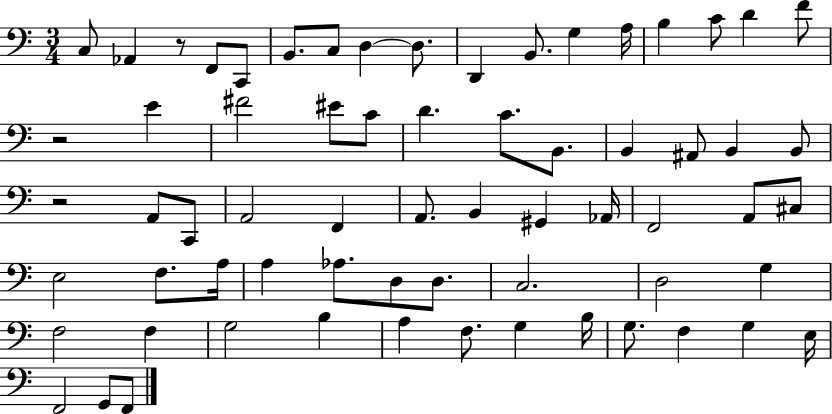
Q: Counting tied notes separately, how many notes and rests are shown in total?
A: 66